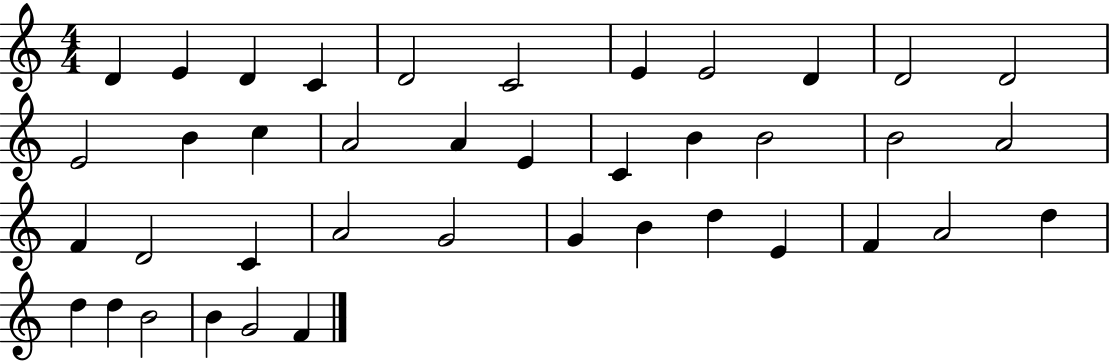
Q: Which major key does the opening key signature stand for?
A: C major